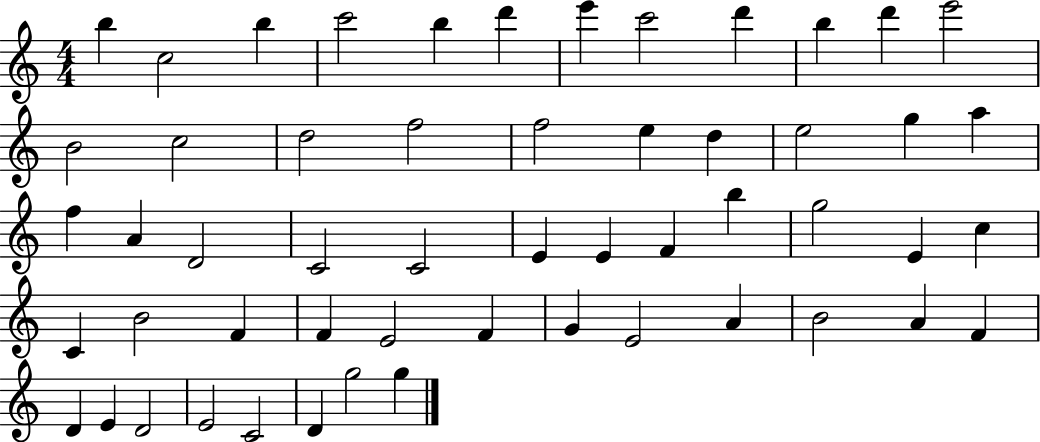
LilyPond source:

{
  \clef treble
  \numericTimeSignature
  \time 4/4
  \key c \major
  b''4 c''2 b''4 | c'''2 b''4 d'''4 | e'''4 c'''2 d'''4 | b''4 d'''4 e'''2 | \break b'2 c''2 | d''2 f''2 | f''2 e''4 d''4 | e''2 g''4 a''4 | \break f''4 a'4 d'2 | c'2 c'2 | e'4 e'4 f'4 b''4 | g''2 e'4 c''4 | \break c'4 b'2 f'4 | f'4 e'2 f'4 | g'4 e'2 a'4 | b'2 a'4 f'4 | \break d'4 e'4 d'2 | e'2 c'2 | d'4 g''2 g''4 | \bar "|."
}